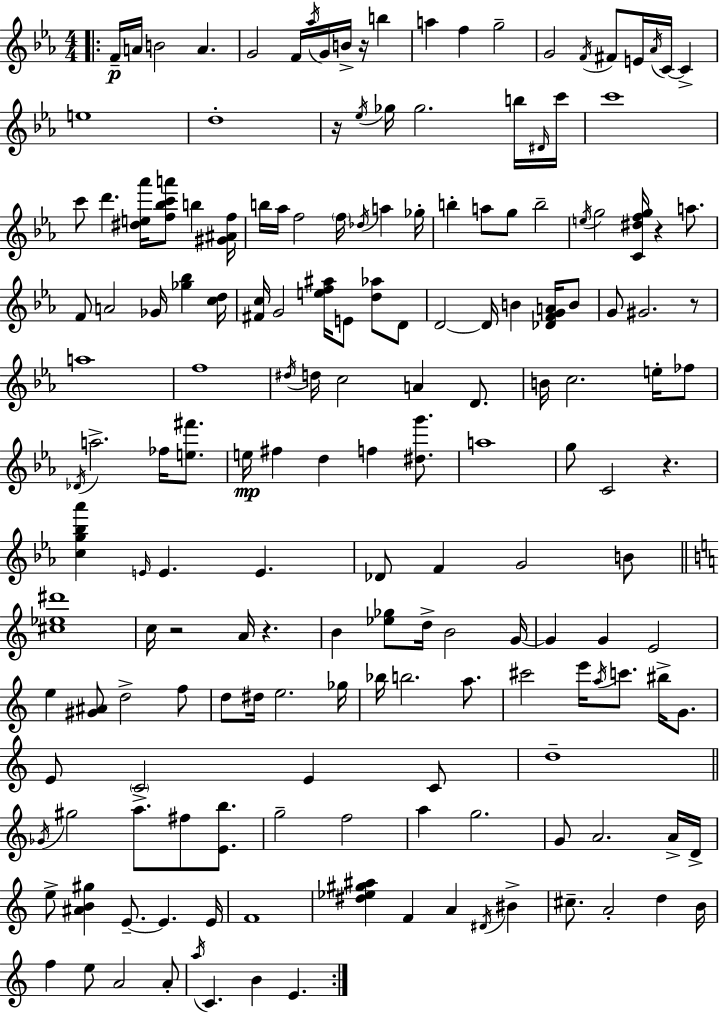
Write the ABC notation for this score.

X:1
T:
M:4/4
L:1/8
K:Cm
|: !p!!tenuto!F/2 =A/2 =B4 =A3 | G4 F/2 {/a/2} G/2 !accent!=B/2 z/2 =b2 | =a2 f2 !tenuto!g4 | G4 {/F/2} ^F =E/2 {/A/2} C/2- !accent!C2 |
=e8 | .d8 | z/2 {/e/2} _g/2 _g6 =b/2 {^D/2} c'/2 | c'8 |
c' d'3 [^d=ea']/2 [fbc'=a'] =b2 [^G^Af]/2 | =b/2 a/2 f4 f/2 {/_d/2} =a2 ._g/2 | .=b2 =a g !tenuto!=b4 | {/=e/2} g4 [C^dfg]/2 z2 =a3/2 |
F =A4 _G/2 [_gb]2 [cd]/2 | [^Fc]/2 G4 [=e=f^a]/2 =E [d_a] D | D4- D/2 =B2 [_DFG=A]/2 =B | G ^G6 z |
=a8 | f8 | {/^d/2} =d/2 c4 =A2 =D3/2 | =B/2 c6 .=e/2 _f |
{/_D/2} !accent!=a6 _f/2 [=e^f']3/2 | !mp!=e/2 ^f2 d2 =f2 [^dg']3/2 | =a8 | g C4 z3 |
[cgba']2 {=E/2} =E3 =E3 | _D F2 G4 =B ||
K:Am
[^c_e^d']8 | c/2 z4 A/2 z3 | B2 [_e_g] !accent!d/2 B4 =G/2- | G2 G2 E4 |
e2 [^G^A] !accent!d4 f | d ^d/2 e6 _g/2 | _b/2 =b6 a3/2 | ^c'4 e'/2 {/a/2} =c'3/2 !accent!^b/2 G3/2 |
E !accent!C4 E2 C | !tenuto!d8 ||
K:Am
{/_G/2} ^g4 a3/2 ^f [Eb]3/2 | !tenuto!g4 f4 | a2 g6 | G A6 !accent!A/2 !accent!D/2 |
!accent!e [^AB^g]2 !tenuto!E3/2- E3 E/2 | F8 | [^d_e^g^a]2 F2 =A2 {/^D/2} !accent!^B2 | !tenuto!^c3/2 .A4 d2 B/2 |
f2 e A4 .A | {/a/2} C3 B2 E3 :|